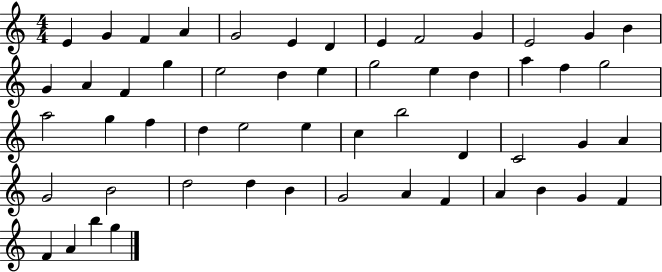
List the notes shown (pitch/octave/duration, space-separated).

E4/q G4/q F4/q A4/q G4/h E4/q D4/q E4/q F4/h G4/q E4/h G4/q B4/q G4/q A4/q F4/q G5/q E5/h D5/q E5/q G5/h E5/q D5/q A5/q F5/q G5/h A5/h G5/q F5/q D5/q E5/h E5/q C5/q B5/h D4/q C4/h G4/q A4/q G4/h B4/h D5/h D5/q B4/q G4/h A4/q F4/q A4/q B4/q G4/q F4/q F4/q A4/q B5/q G5/q